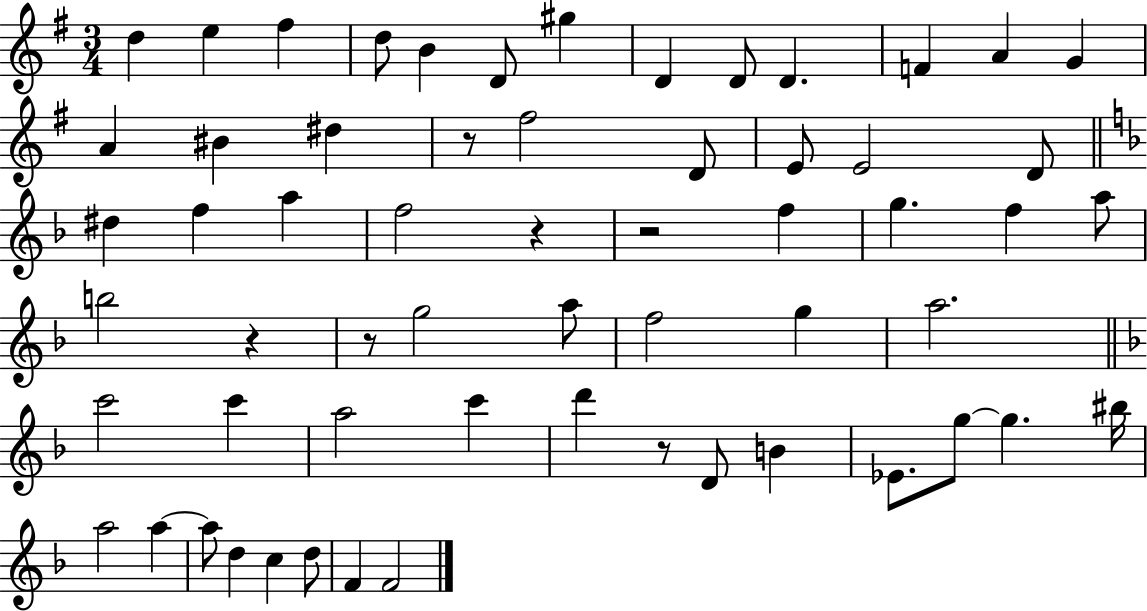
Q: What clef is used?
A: treble